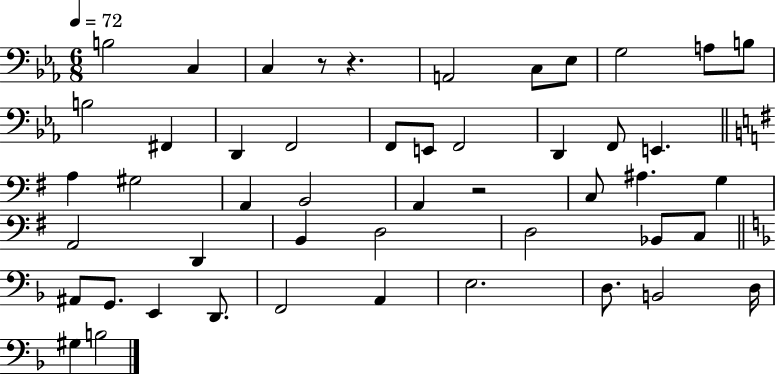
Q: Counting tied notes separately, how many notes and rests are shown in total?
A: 49